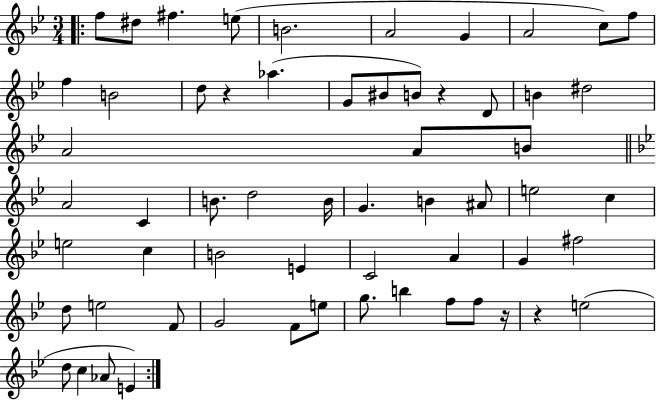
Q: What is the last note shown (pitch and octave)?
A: E4